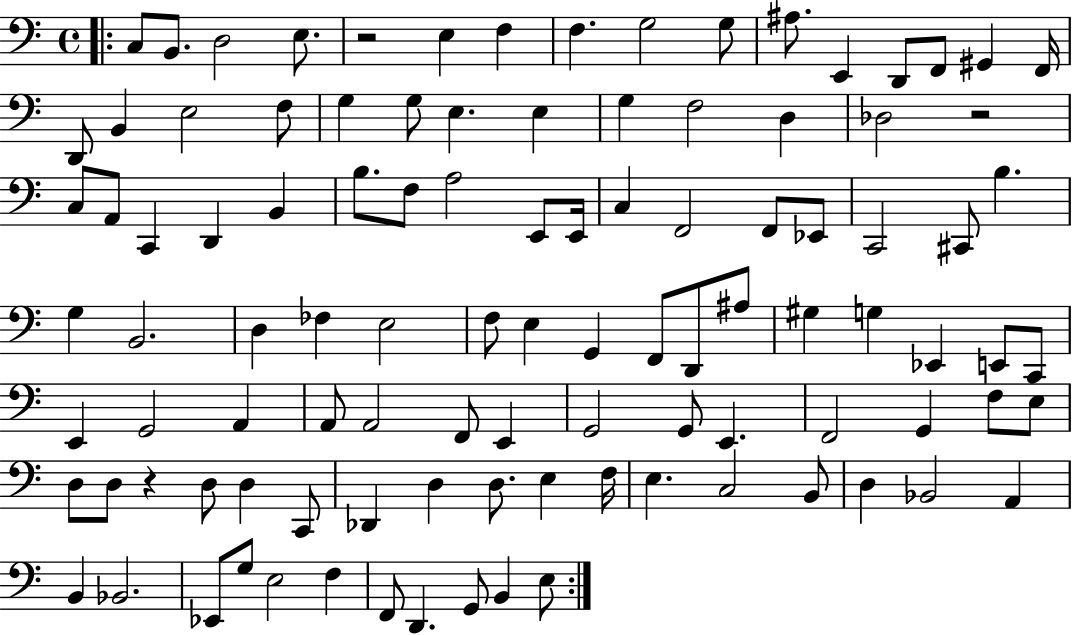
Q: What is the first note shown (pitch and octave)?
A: C3